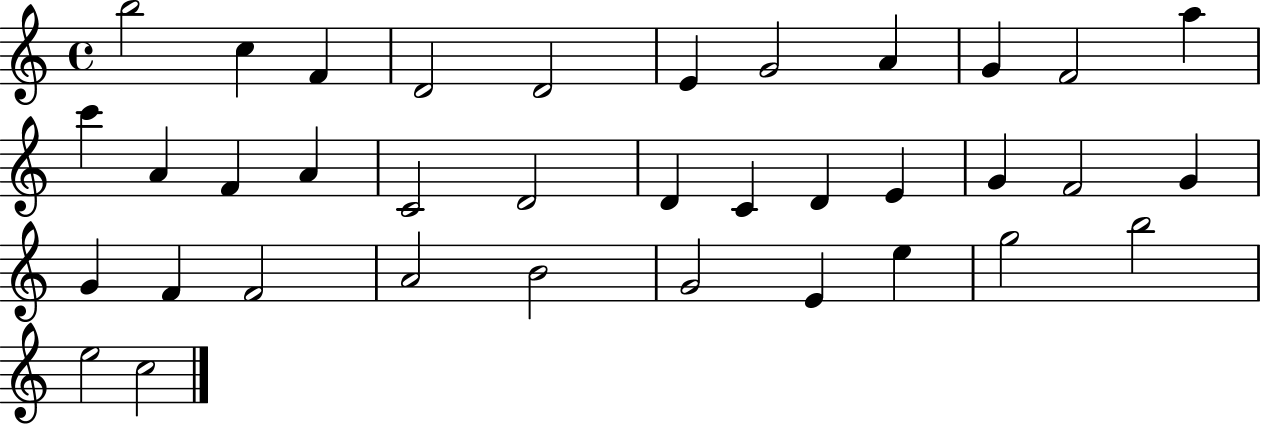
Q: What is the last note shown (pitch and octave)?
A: C5